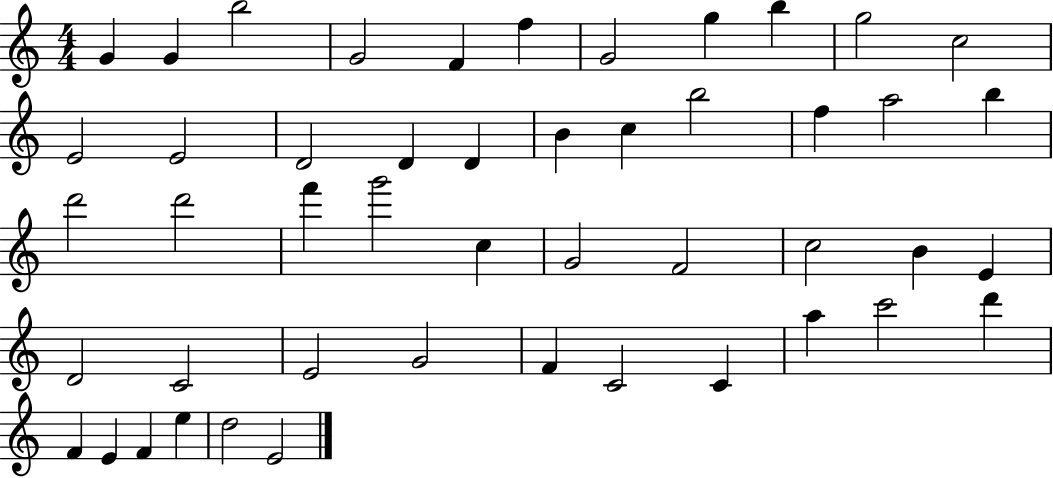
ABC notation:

X:1
T:
M:4/4
L:1/8
K:C
G2 G2 b4 | G4 F2 f2 | G4 g2 b2 | g4 c4 |
E4 E4 | D4 D2 D2 | B2 c2 b4 | f2 a4 b2 |
d'4 d'4 | f'2 g'4 c2 | G4 F4 | c4 B2 E2 |
D4 C4 | E4 G4 | F2 C4 C2 | a2 c'4 d'2 |
F2 E2 F2 e2 | d4 E4 |]